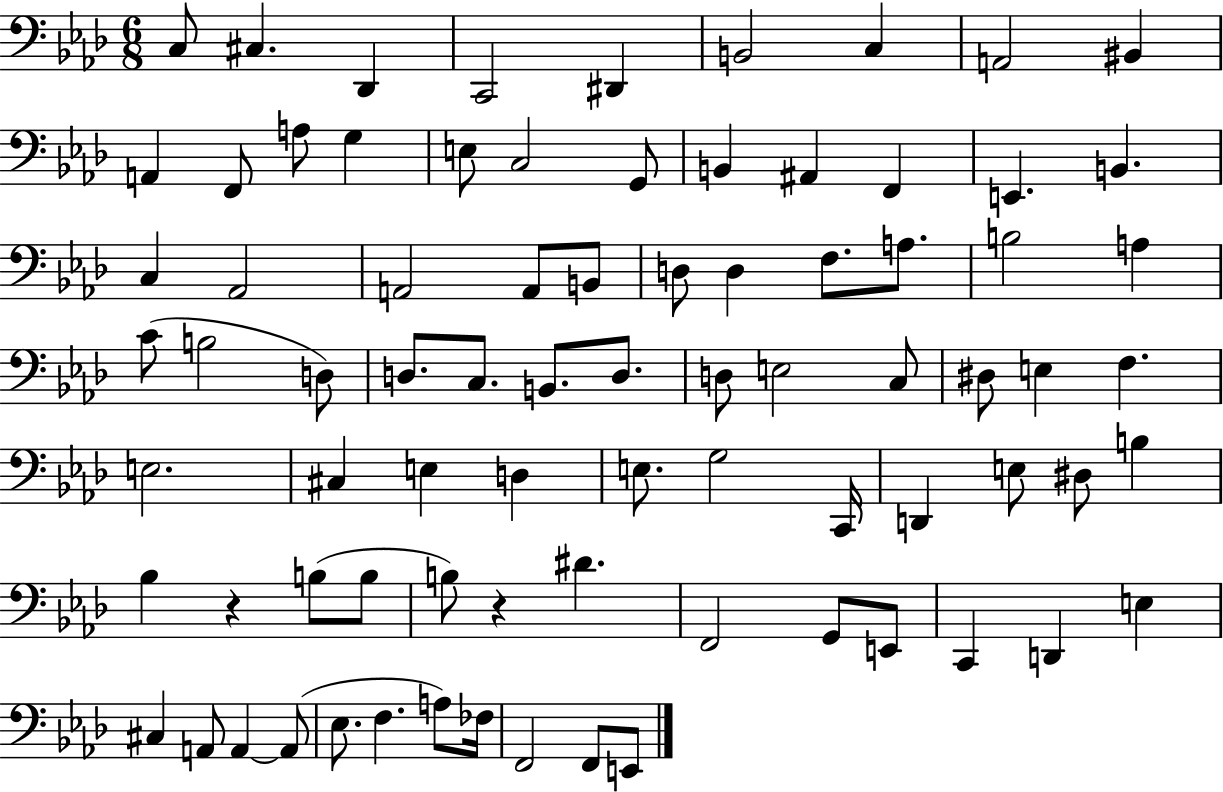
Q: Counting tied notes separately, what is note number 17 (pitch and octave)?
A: B2